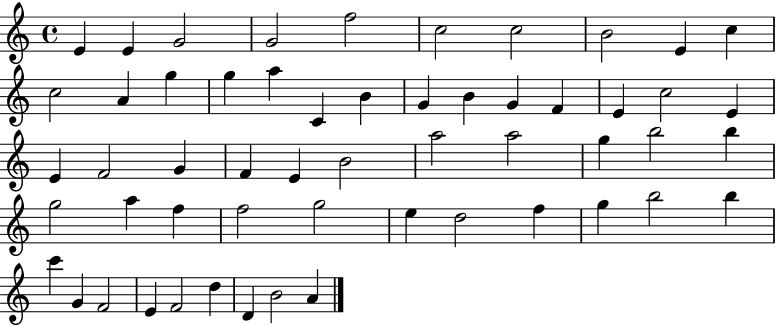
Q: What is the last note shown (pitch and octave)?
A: A4